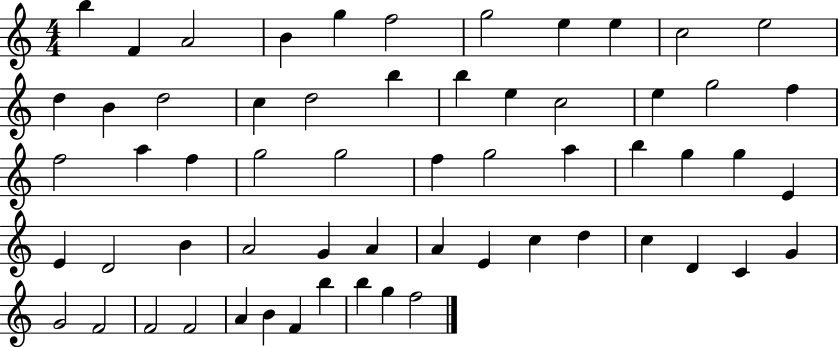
B5/q F4/q A4/h B4/q G5/q F5/h G5/h E5/q E5/q C5/h E5/h D5/q B4/q D5/h C5/q D5/h B5/q B5/q E5/q C5/h E5/q G5/h F5/q F5/h A5/q F5/q G5/h G5/h F5/q G5/h A5/q B5/q G5/q G5/q E4/q E4/q D4/h B4/q A4/h G4/q A4/q A4/q E4/q C5/q D5/q C5/q D4/q C4/q G4/q G4/h F4/h F4/h F4/h A4/q B4/q F4/q B5/q B5/q G5/q F5/h